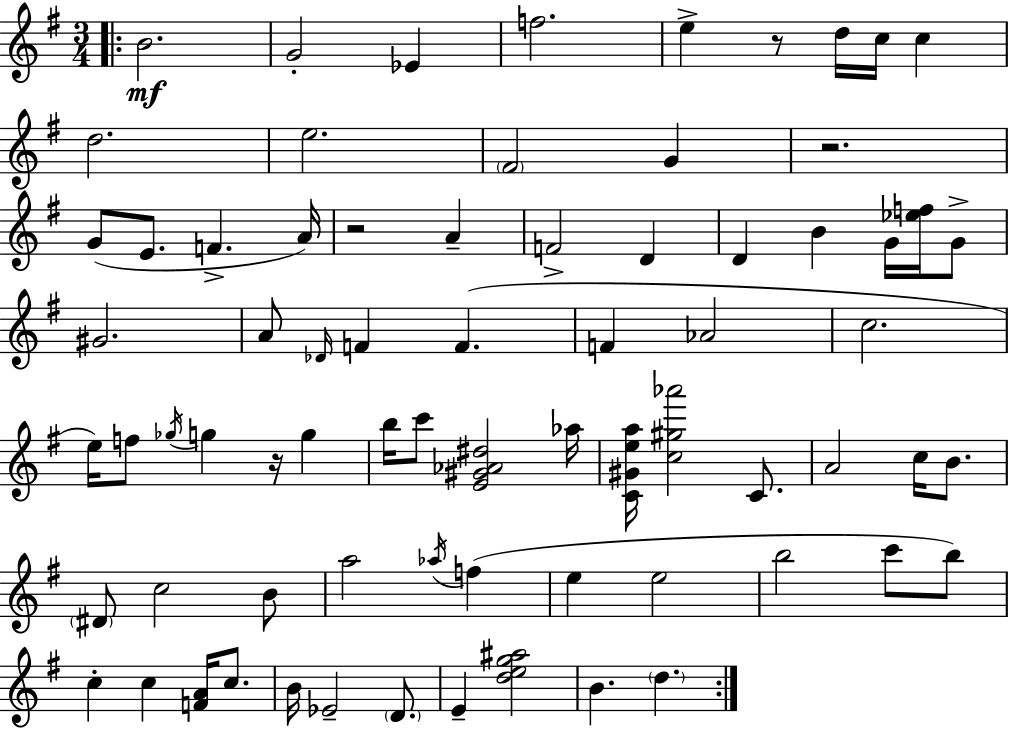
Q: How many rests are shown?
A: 4